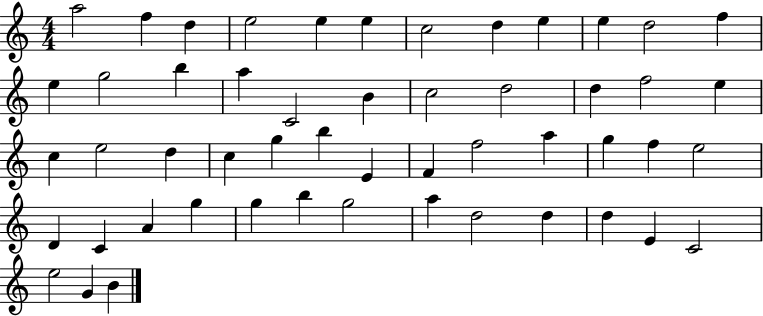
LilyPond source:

{
  \clef treble
  \numericTimeSignature
  \time 4/4
  \key c \major
  a''2 f''4 d''4 | e''2 e''4 e''4 | c''2 d''4 e''4 | e''4 d''2 f''4 | \break e''4 g''2 b''4 | a''4 c'2 b'4 | c''2 d''2 | d''4 f''2 e''4 | \break c''4 e''2 d''4 | c''4 g''4 b''4 e'4 | f'4 f''2 a''4 | g''4 f''4 e''2 | \break d'4 c'4 a'4 g''4 | g''4 b''4 g''2 | a''4 d''2 d''4 | d''4 e'4 c'2 | \break e''2 g'4 b'4 | \bar "|."
}